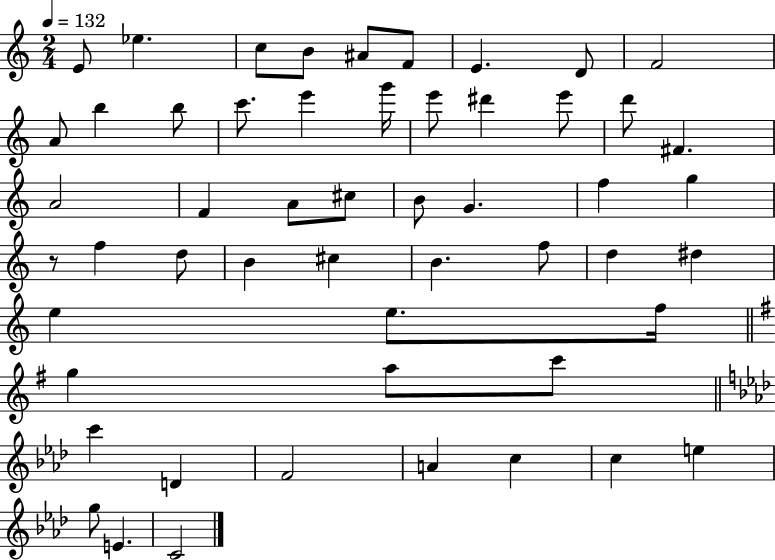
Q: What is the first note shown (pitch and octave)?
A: E4